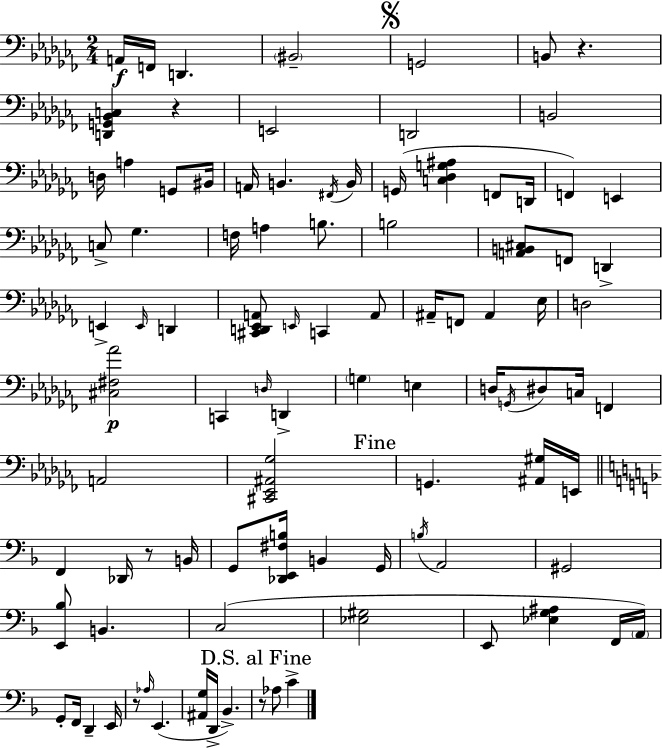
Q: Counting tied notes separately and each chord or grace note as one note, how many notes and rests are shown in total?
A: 95